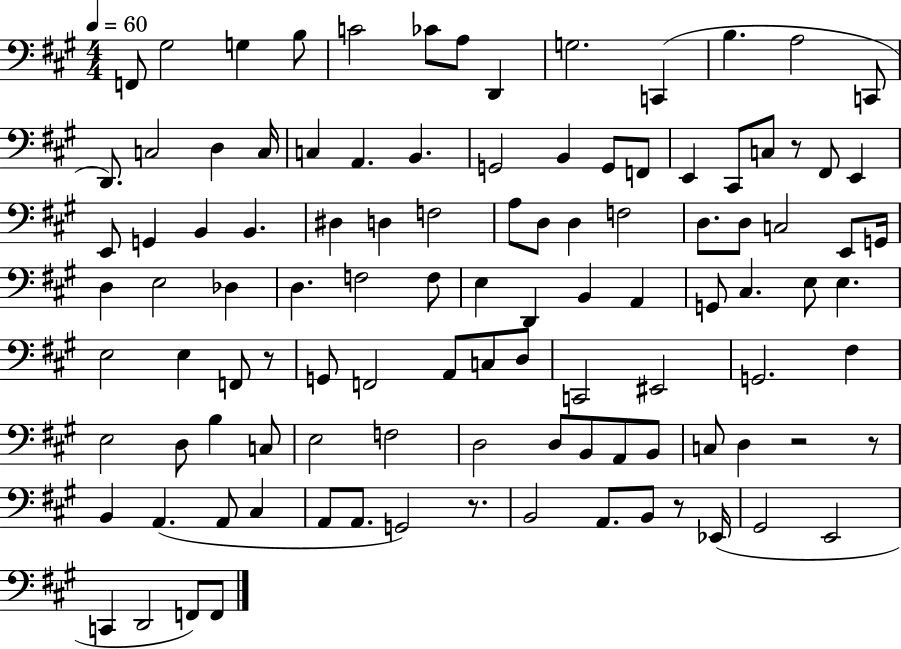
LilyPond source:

{
  \clef bass
  \numericTimeSignature
  \time 4/4
  \key a \major
  \tempo 4 = 60
  f,8 gis2 g4 b8 | c'2 ces'8 a8 d,4 | g2. c,4( | b4. a2 c,8 | \break d,8.) c2 d4 c16 | c4 a,4. b,4. | g,2 b,4 g,8 f,8 | e,4 cis,8 c8 r8 fis,8 e,4 | \break e,8 g,4 b,4 b,4. | dis4 d4 f2 | a8 d8 d4 f2 | d8. d8 c2 e,8 g,16 | \break d4 e2 des4 | d4. f2 f8 | e4 d,4 b,4 a,4 | g,8 cis4. e8 e4. | \break e2 e4 f,8 r8 | g,8 f,2 a,8 c8 d8 | c,2 eis,2 | g,2. fis4 | \break e2 d8 b4 c8 | e2 f2 | d2 d8 b,8 a,8 b,8 | c8 d4 r2 r8 | \break b,4 a,4.( a,8 cis4 | a,8 a,8. g,2) r8. | b,2 a,8. b,8 r8 ees,16( | gis,2 e,2 | \break c,4 d,2 f,8) f,8 | \bar "|."
}